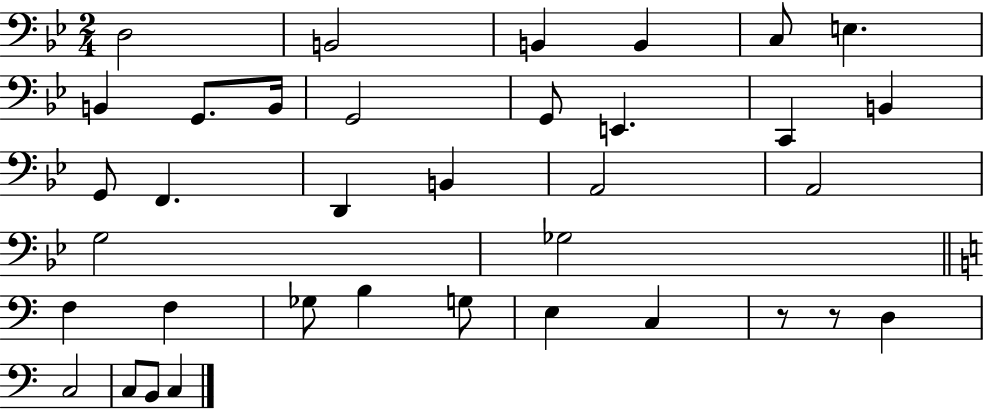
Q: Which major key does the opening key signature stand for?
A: Bb major